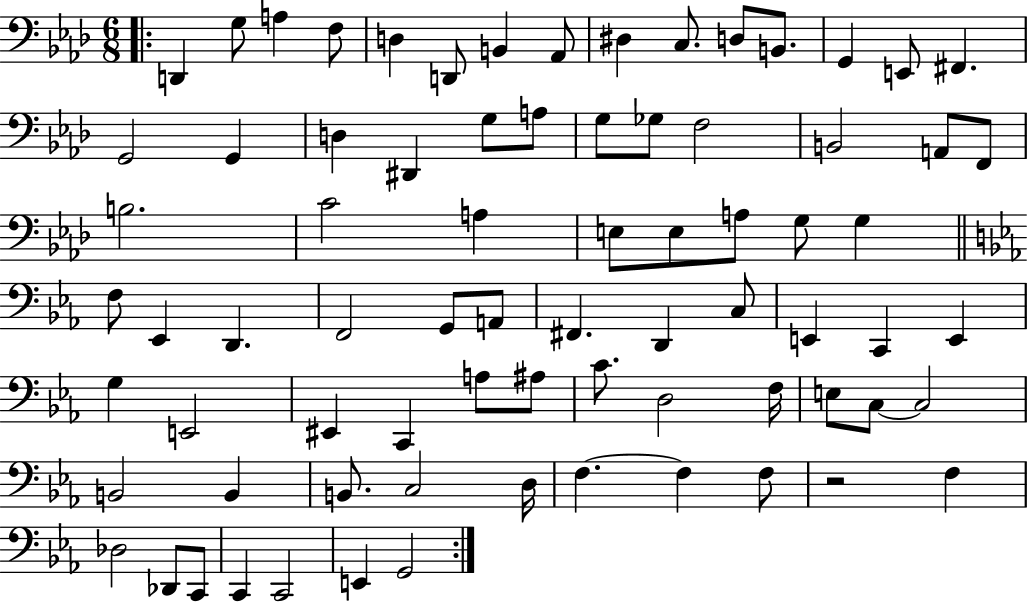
D2/q G3/e A3/q F3/e D3/q D2/e B2/q Ab2/e D#3/q C3/e. D3/e B2/e. G2/q E2/e F#2/q. G2/h G2/q D3/q D#2/q G3/e A3/e G3/e Gb3/e F3/h B2/h A2/e F2/e B3/h. C4/h A3/q E3/e E3/e A3/e G3/e G3/q F3/e Eb2/q D2/q. F2/h G2/e A2/e F#2/q. D2/q C3/e E2/q C2/q E2/q G3/q E2/h E#2/q C2/q A3/e A#3/e C4/e. D3/h F3/s E3/e C3/e C3/h B2/h B2/q B2/e. C3/h D3/s F3/q. F3/q F3/e R/h F3/q Db3/h Db2/e C2/e C2/q C2/h E2/q G2/h